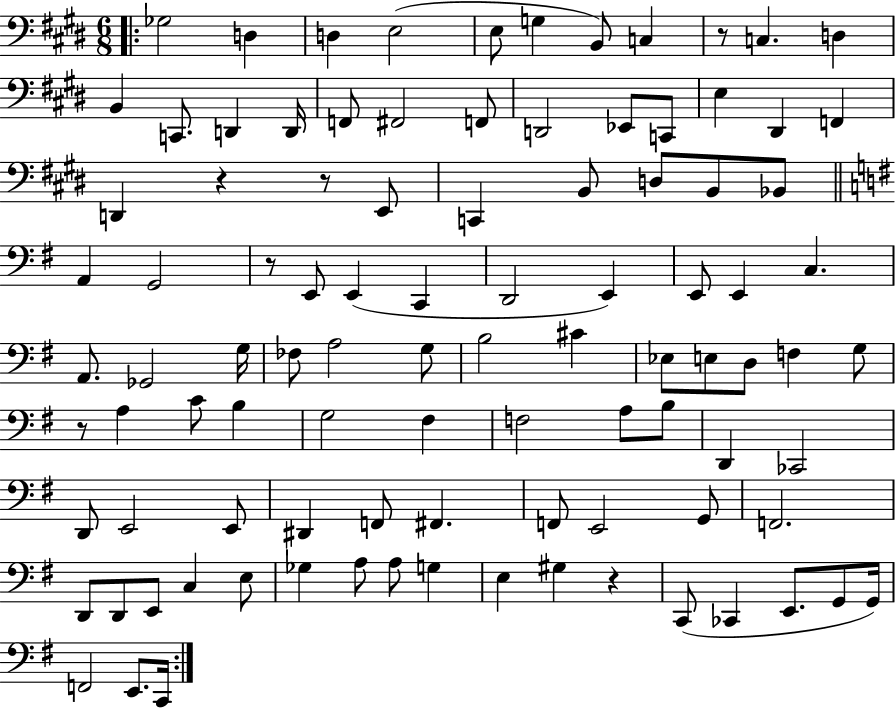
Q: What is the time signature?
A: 6/8